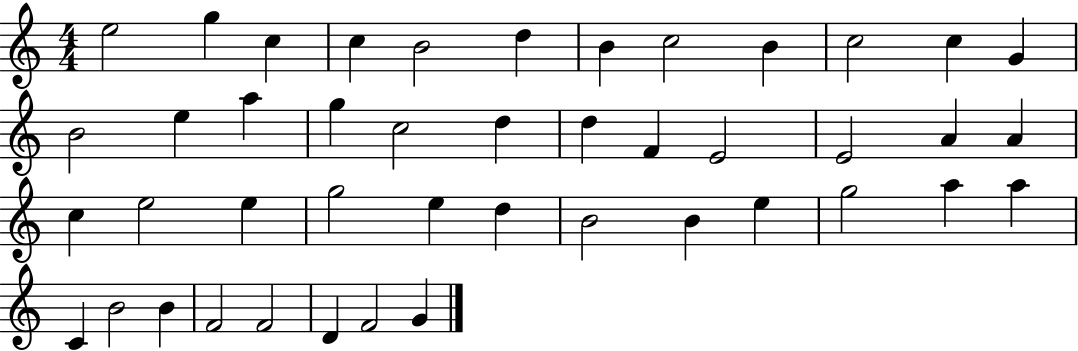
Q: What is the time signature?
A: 4/4